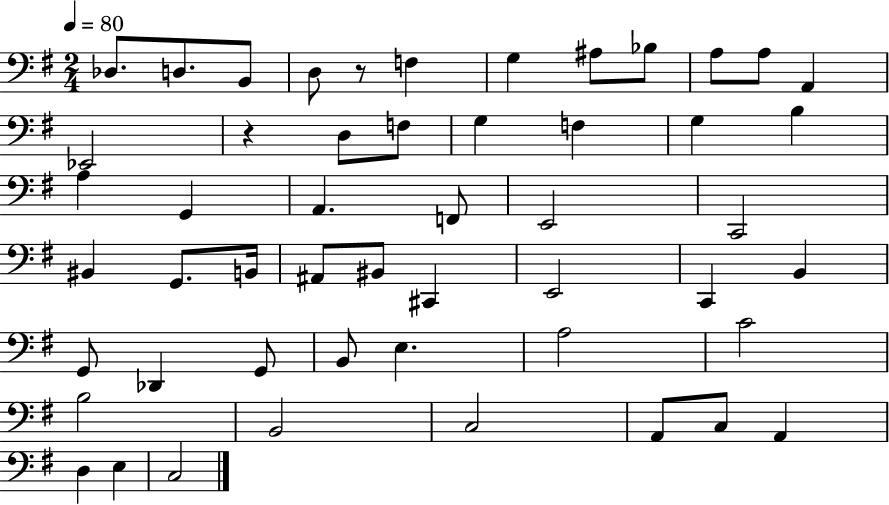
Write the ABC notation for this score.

X:1
T:
M:2/4
L:1/8
Q:1/4=80
K:G clef=bass
_D,3/2 =D,3/2 B,, | D, z =F,2 | G,2 ^A, _B, | A, A, A,,2 |
_E,,4 | z2 D, =F, | G,2 =F,2 | G,2 B,2 |
A,2 G,,2 | A,,3 =F,, | E,,4 | C,,4 |
^B,,2 G,,3/2 =B,,/2 | ^A,, ^B,, ^C,,2 | E,,4 | C,,2 B,,2 |
G,, _D,,2 G,, | B,, E,3 | A,4 | C4 |
B,4 | B,,4 | C,4 | A,, C, A,,2 |
D,2 E,2 | C,4 |]